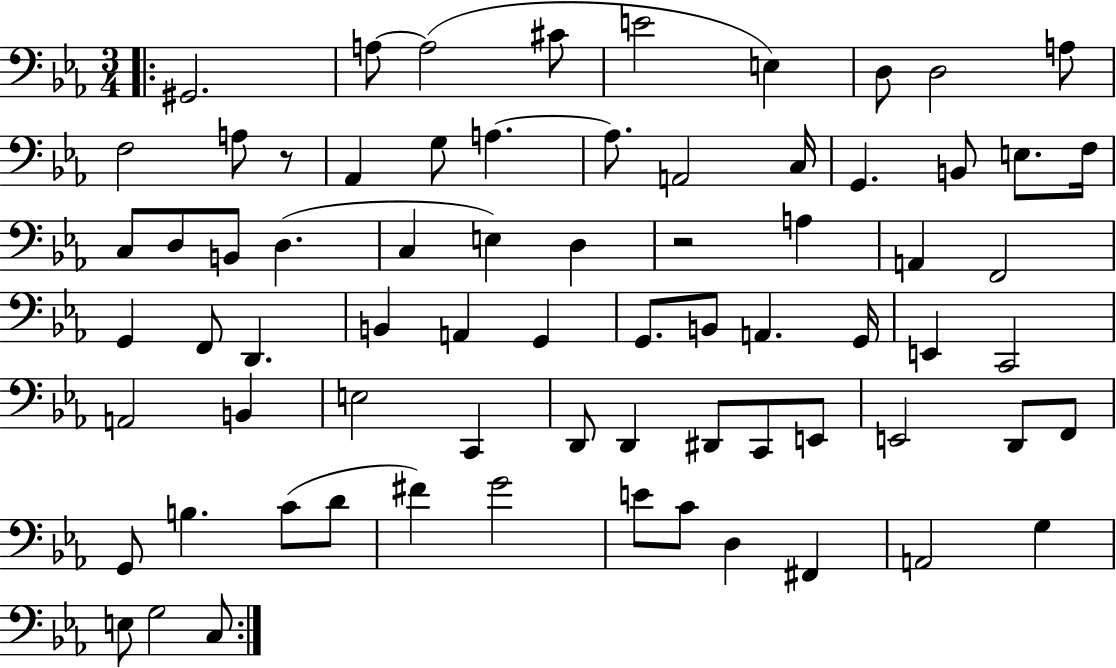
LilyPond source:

{
  \clef bass
  \numericTimeSignature
  \time 3/4
  \key ees \major
  \repeat volta 2 { \bar ".|:" gis,2. | a8~ a2( cis'8 | e'2 e4) | d8 d2 a8 | \break f2 a8 r8 | aes,4 g8 a4.~ | a8. a,2 c16 | g,4. b,8 e8. f16 | \break c8 d8 b,8 d4.( | c4 e4) d4 | r2 a4 | a,4 f,2 | \break g,4 f,8 d,4. | b,4 a,4 g,4 | g,8. b,8 a,4. g,16 | e,4 c,2 | \break a,2 b,4 | e2 c,4 | d,8 d,4 dis,8 c,8 e,8 | e,2 d,8 f,8 | \break g,8 b4. c'8( d'8 | fis'4) g'2 | e'8 c'8 d4 fis,4 | a,2 g4 | \break e8 g2 c8 | }
}